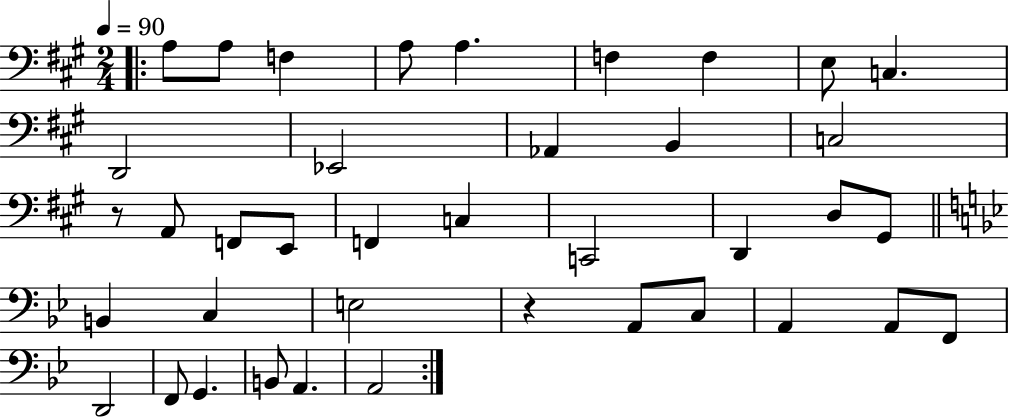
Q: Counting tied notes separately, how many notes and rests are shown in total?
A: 39